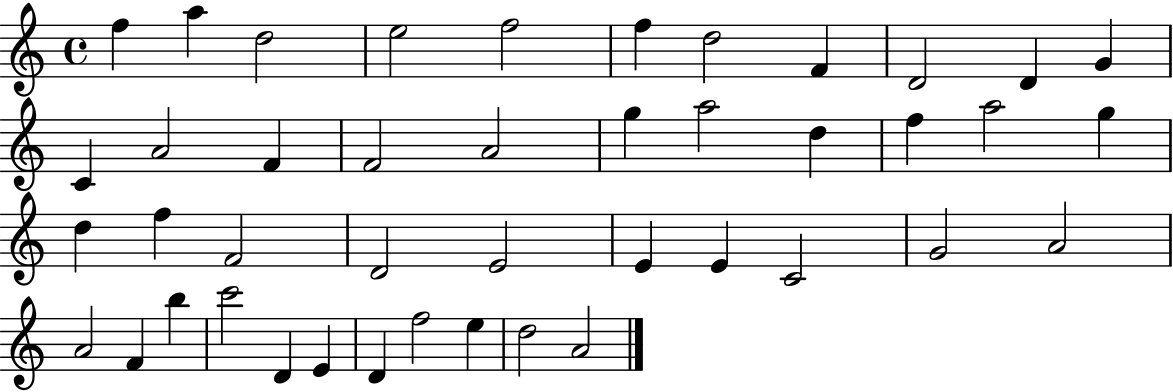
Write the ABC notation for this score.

X:1
T:
M:C
L:1/8
K:C
f2 a2 d4 | e4 f4 | f2 d4 F2 | D4 D2 G2 |
C2 A4 F2 | F4 A4 | g2 a4 d2 | f2 a4 g2 |
d2 f2 F4 | D4 E4 | E2 E2 C4 | G4 A4 |
A4 F2 b2 | c'4 D2 E2 | D2 f4 e2 | d4 A4 |]